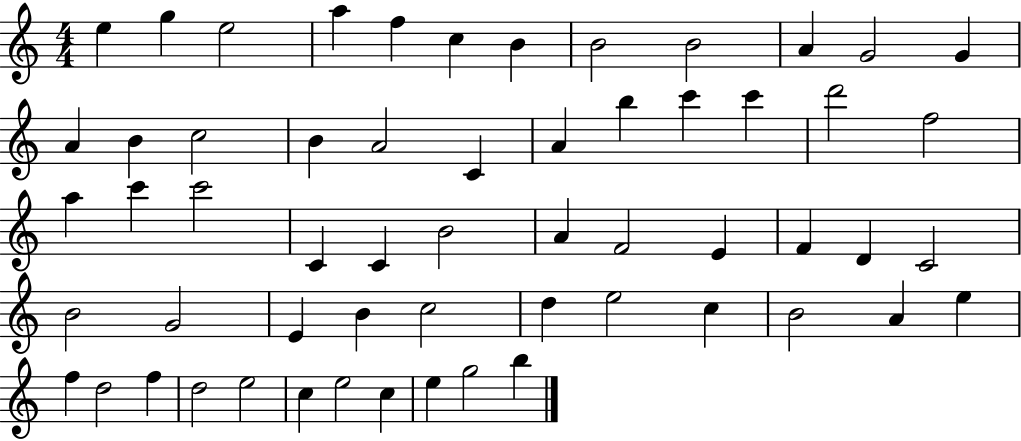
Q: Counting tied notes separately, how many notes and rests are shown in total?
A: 58